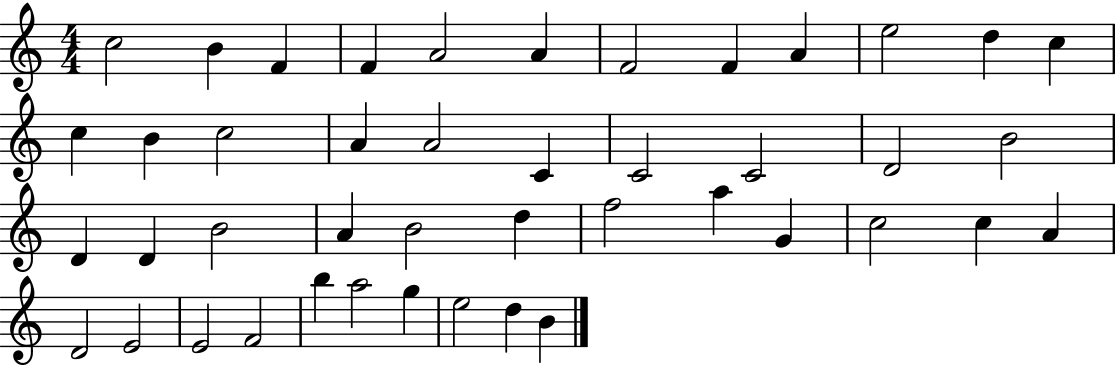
C5/h B4/q F4/q F4/q A4/h A4/q F4/h F4/q A4/q E5/h D5/q C5/q C5/q B4/q C5/h A4/q A4/h C4/q C4/h C4/h D4/h B4/h D4/q D4/q B4/h A4/q B4/h D5/q F5/h A5/q G4/q C5/h C5/q A4/q D4/h E4/h E4/h F4/h B5/q A5/h G5/q E5/h D5/q B4/q